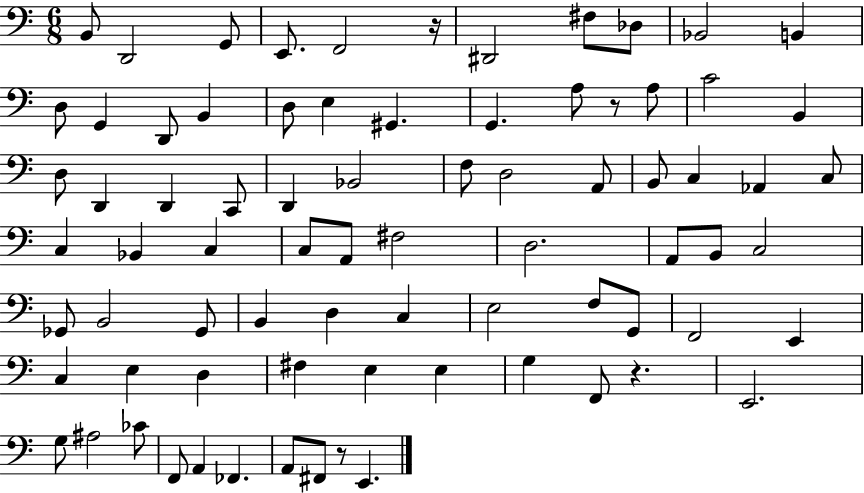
X:1
T:
M:6/8
L:1/8
K:C clef=bass
B,, D,,4 G,, | E,,3/2 F,,4 z/2 | ^D,,4 ^F, _D, | _B,,4 =B,,2 |
D, G,,2 D,, B,,2 | D, E,2 ^G,,3 | G,,3 A, z A, | C4 B,,2 |
D, D,,2 D,,2 C,, | D,,2 _B,,4 | F, D,4 A,, | B,, C,2 _A,,2 C, |
C,2 _B,,2 C,2 | C, A,, ^F,4 | D,6 | A,, B,, C,4 |
_G,, B,,4 _G,, | B,,2 D,2 C,2 | E,4 F, G,, | F,,4 E,,2 |
C,2 E,2 D,2 | ^F,2 E,2 E,2 | G,2 F,, z3 | E,,6 |
G, ^A,4 _C | F,, A,,2 _F,,3 | A,, ^F,, z E,,3 |]